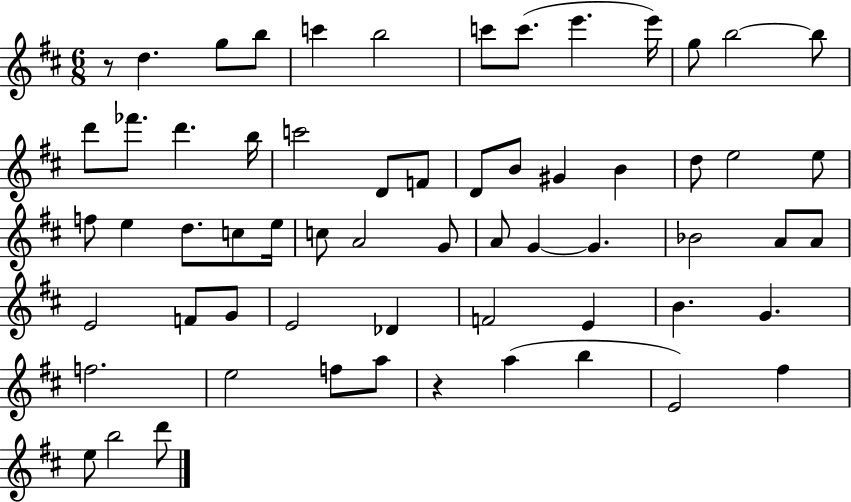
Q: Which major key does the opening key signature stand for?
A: D major